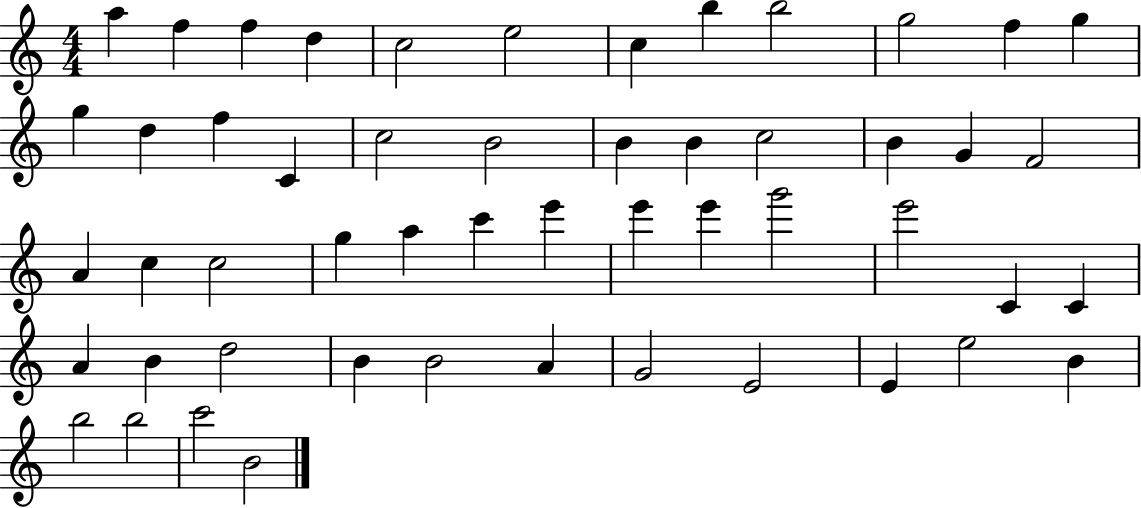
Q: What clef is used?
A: treble